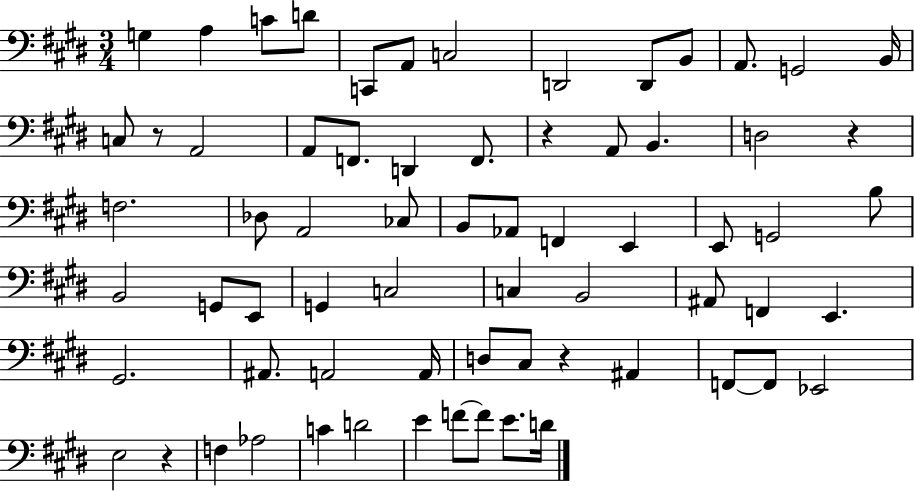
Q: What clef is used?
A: bass